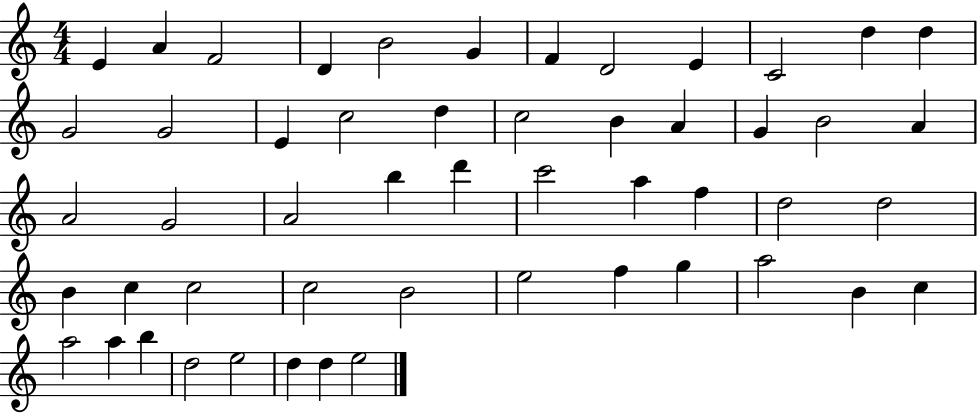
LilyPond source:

{
  \clef treble
  \numericTimeSignature
  \time 4/4
  \key c \major
  e'4 a'4 f'2 | d'4 b'2 g'4 | f'4 d'2 e'4 | c'2 d''4 d''4 | \break g'2 g'2 | e'4 c''2 d''4 | c''2 b'4 a'4 | g'4 b'2 a'4 | \break a'2 g'2 | a'2 b''4 d'''4 | c'''2 a''4 f''4 | d''2 d''2 | \break b'4 c''4 c''2 | c''2 b'2 | e''2 f''4 g''4 | a''2 b'4 c''4 | \break a''2 a''4 b''4 | d''2 e''2 | d''4 d''4 e''2 | \bar "|."
}